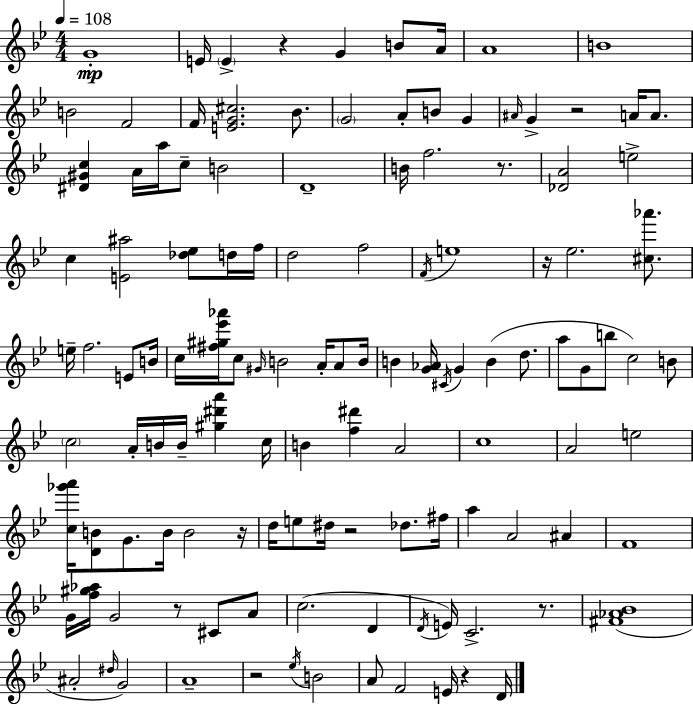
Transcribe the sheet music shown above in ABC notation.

X:1
T:
M:4/4
L:1/8
Q:1/4=108
K:Gm
!mp!.G8 | =E/2 !accent!=E2 z2 G2 =B A/2 | A8 | =B8 |
=B4 F4 | F/2 [=EG^c]6 B3/2 | G4 .A =B G2 | {^A/2} !accent!G2 z4 =A/2 =A3/2 |
[^D^Gc]2 A/2 a/2 !tenuto!c =B4 | !tenuto!D8 | =B/2 f6 z3/2 | [_DA]4 !accent!=e4 |
c2 [=E^a]4 [_d_e] =d/2 f/2 | d4 f4 | {/F/2} =e8 | z/2 e6 [^c_a']3/2 |
!tenuto!=e/2 f6 =E =B/2 | c/2 [^f^ge'_a']/2 c {^G/2} =B4 .=A/2 =A =B/2 | =B2 [G_A]/2 {/^C/2} G2 (=B2 d3/2 | a G =b c4) =B |
c4 .A/2 =B/2 !tenuto!=B/2 [^g^d'a']2 c/2 | =B2 [f^d']2 A4 | c8 | A4 =e4 |
[c_g'a']/2 [D=B] =G3/2 =B/2 =B4 z/2 | d/2 =e ^d/2 z4 _d3/2 ^f/2 | a2 A4 ^A2 | F8 |
G/2 [f^g_a]/2 =G4 z ^C =A | (c6 D2 | {/D/2} =E/2) !accent!C6 z3/2 | ([^F_AB]8 |
.^A4 {^d/2} G4) | !tenuto!A8 | z4 {/e/2} =B4 | A F4 =E/2 z2 D/2 |]